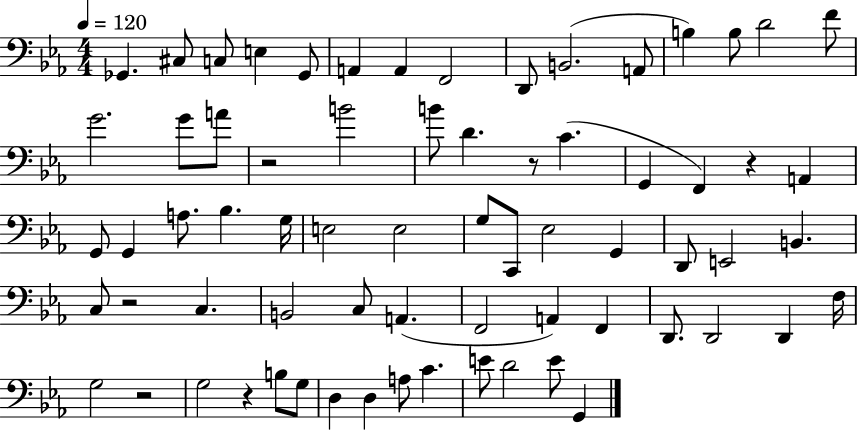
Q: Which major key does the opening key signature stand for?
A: Eb major